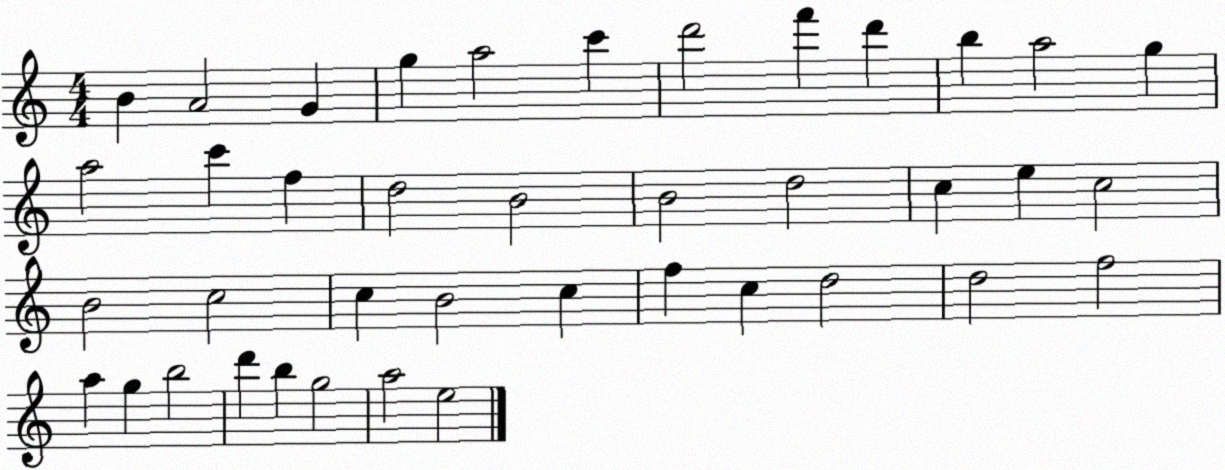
X:1
T:
M:4/4
L:1/8
K:C
B2 A4 G2 | g2 a4 c'2 | d'4 f'2 d'2 | b2 a4 g2 |
a4 c'2 f2 | d4 B4 | B4 d4 | c2 e2 c4 |
B4 c4 | c2 B4 c2 | f2 c2 d4 | d4 f4 |
a2 g2 b4 | d'2 b2 g4 | a4 e4 |]